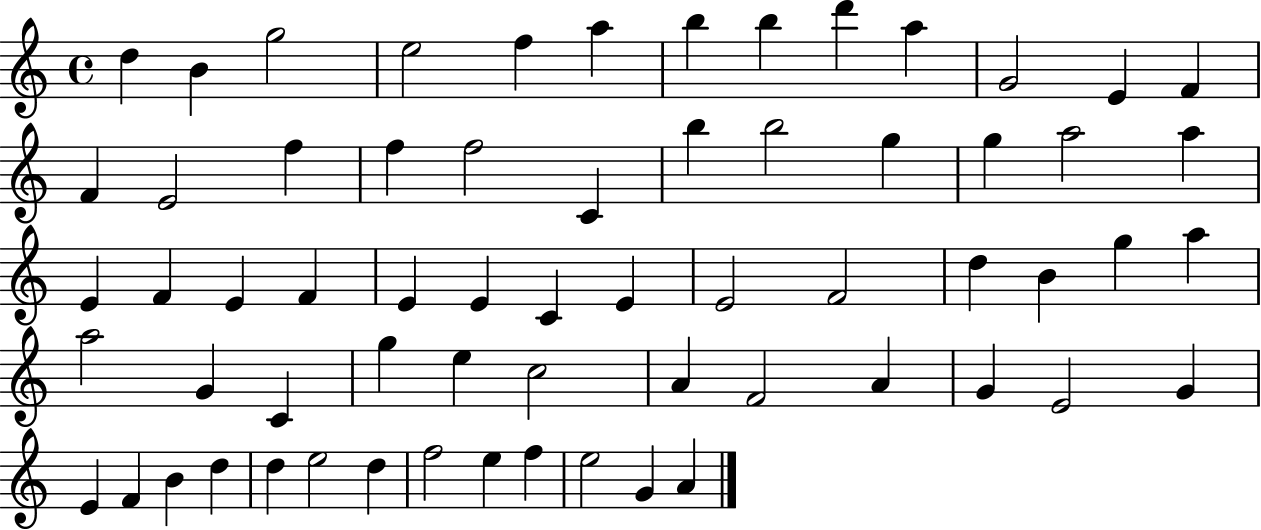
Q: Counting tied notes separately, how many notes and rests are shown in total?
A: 64